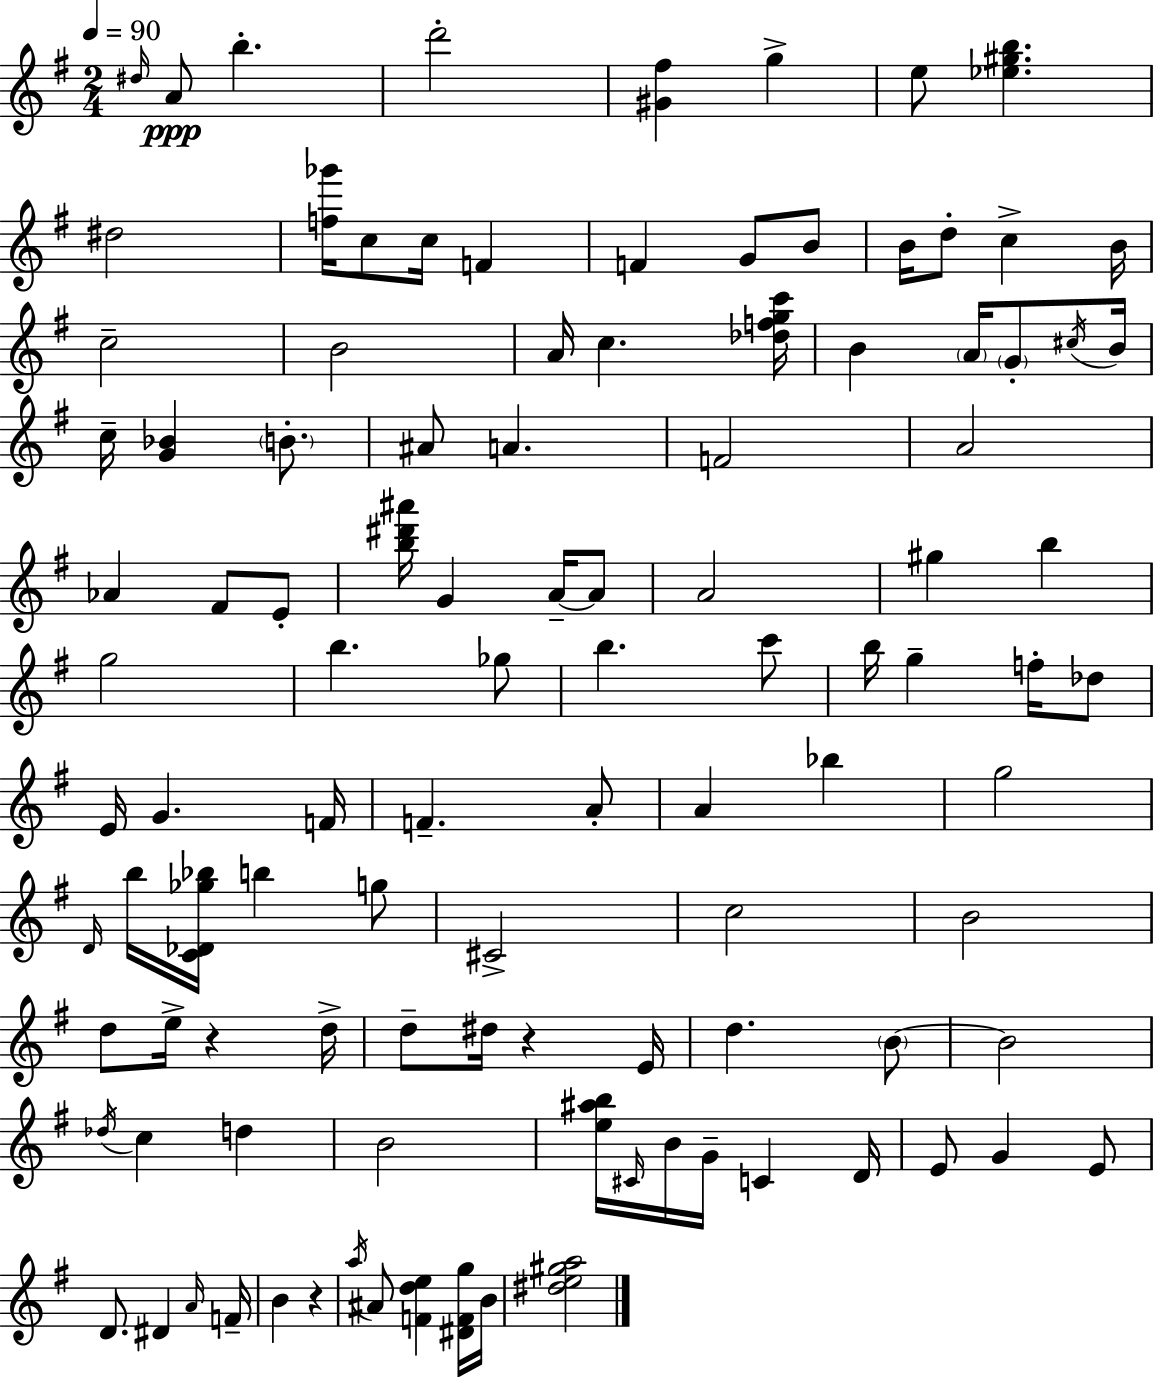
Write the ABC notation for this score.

X:1
T:
M:2/4
L:1/8
Q:1/4=90
K:G
{^d/2} !ppp!A .b3 | .d'4 | [^Gf]2 !accent!=g2 | e [_e^gb]3 |
^d4 | [=f_g']/2 c c/2 =F2 | =F2 G B | B/2 .d !accent!c2 B/2 |
!tenuto!c4 | B4 | A/2 c3 [_d=fgc']/2 | B2 A/2 .G {/^c/2} B/2 |
!tenuto!c/2 [G_B]2 .=B3/2 | ^A =A3 | =F4 | A4 |
_A2 F .E | [b^d'^a']/2 G2 !tenuto!=A/2- =A | A4 | ^g2 b2 |
g4 | b3 _g | b3 c' | b/2 !tenuto!g2 .=f/2 _d |
E/2 G3 =F/2 | !tenuto!=F3 .A | A2 _b2 | g4 |
{D/2} b/2 [C_D_g_b]/2 =b2 =g | !accent!^C4 | c4 | B4 |
d !accent!e/2 z2 !accent!d/2 | !tenuto!d ^d/2 z2 E/2 | d3 B- | B4 |
{/_d/2} c2 =d2 | B4 | [e^ab]/2 {^C/2} B/2 !tenuto!G/2 =C2 D/2 | E G2 E |
D3/2 ^D2 {A/2} !tenuto!=F/2 | B2 z2 | {/a/2} ^A [=Fde]2 [^D=Fg]/2 B/2 | [^de^ga]4 |]